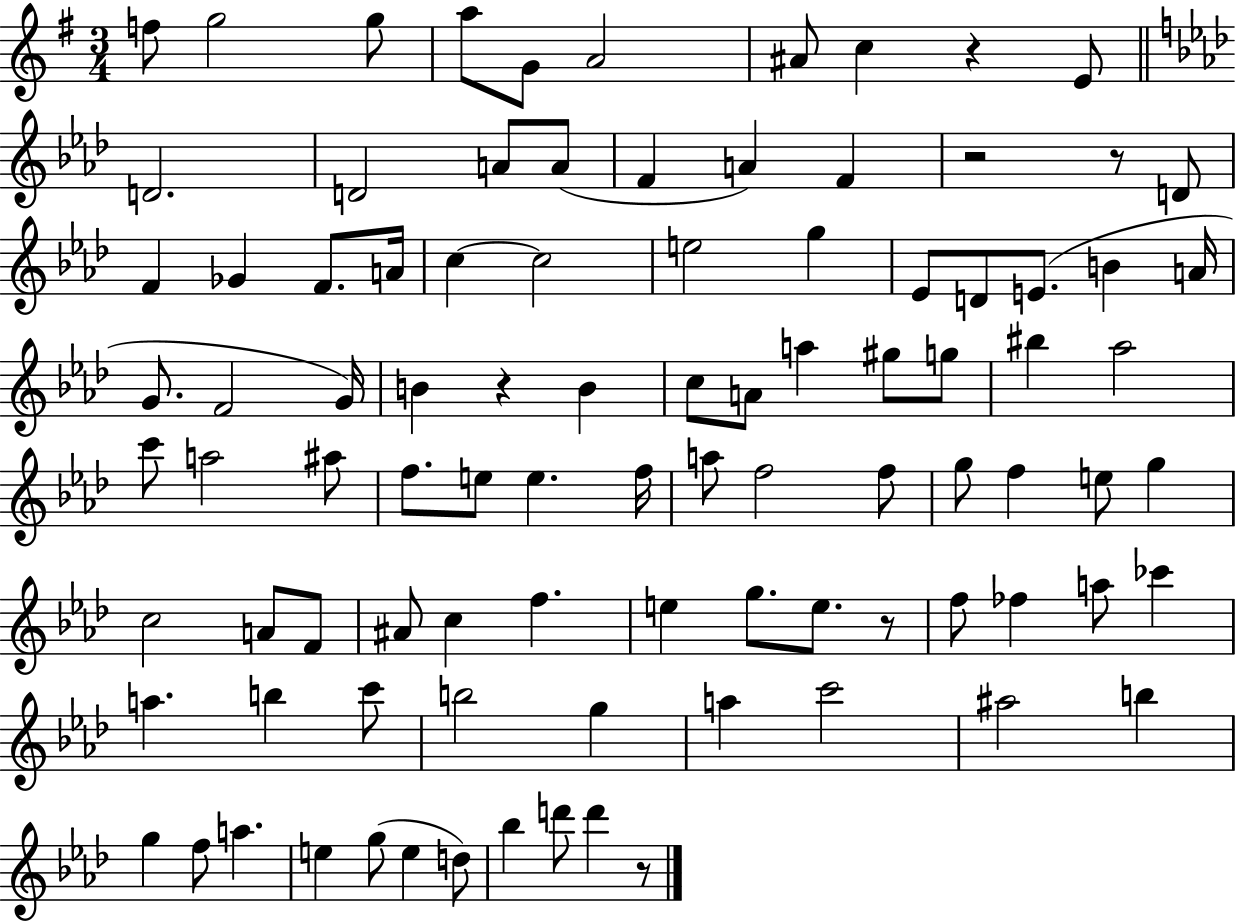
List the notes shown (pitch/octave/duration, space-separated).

F5/e G5/h G5/e A5/e G4/e A4/h A#4/e C5/q R/q E4/e D4/h. D4/h A4/e A4/e F4/q A4/q F4/q R/h R/e D4/e F4/q Gb4/q F4/e. A4/s C5/q C5/h E5/h G5/q Eb4/e D4/e E4/e. B4/q A4/s G4/e. F4/h G4/s B4/q R/q B4/q C5/e A4/e A5/q G#5/e G5/e B#5/q Ab5/h C6/e A5/h A#5/e F5/e. E5/e E5/q. F5/s A5/e F5/h F5/e G5/e F5/q E5/e G5/q C5/h A4/e F4/e A#4/e C5/q F5/q. E5/q G5/e. E5/e. R/e F5/e Fb5/q A5/e Cb6/q A5/q. B5/q C6/e B5/h G5/q A5/q C6/h A#5/h B5/q G5/q F5/e A5/q. E5/q G5/e E5/q D5/e Bb5/q D6/e D6/q R/e